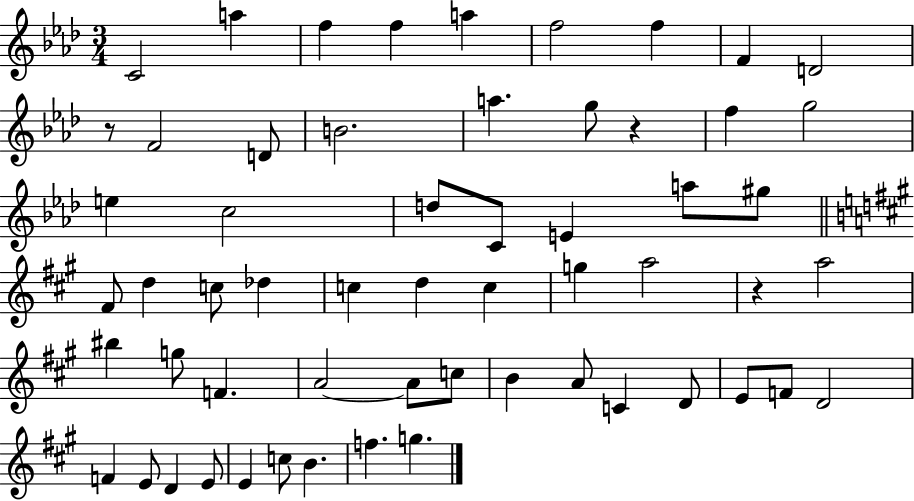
{
  \clef treble
  \numericTimeSignature
  \time 3/4
  \key aes \major
  c'2 a''4 | f''4 f''4 a''4 | f''2 f''4 | f'4 d'2 | \break r8 f'2 d'8 | b'2. | a''4. g''8 r4 | f''4 g''2 | \break e''4 c''2 | d''8 c'8 e'4 a''8 gis''8 | \bar "||" \break \key a \major fis'8 d''4 c''8 des''4 | c''4 d''4 c''4 | g''4 a''2 | r4 a''2 | \break bis''4 g''8 f'4. | a'2~ a'8 c''8 | b'4 a'8 c'4 d'8 | e'8 f'8 d'2 | \break f'4 e'8 d'4 e'8 | e'4 c''8 b'4. | f''4. g''4. | \bar "|."
}